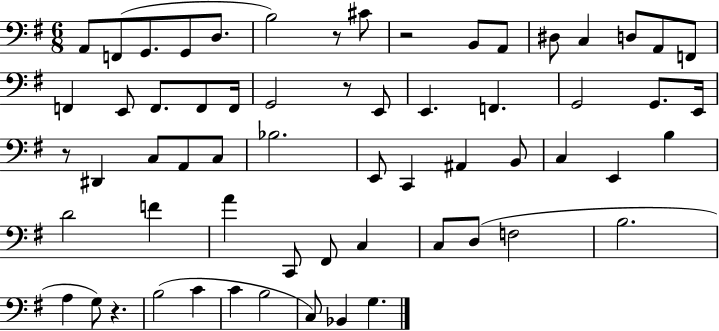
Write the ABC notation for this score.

X:1
T:
M:6/8
L:1/8
K:G clef=bass
A,, (=F,, G,,3/2 G,, D,3/2 | B,4) z ^C | z4 B,, A,, | ^D, C,2 =D, A,, =F,, |
=F,,2 E,, =F,,3/2 =F,, =F,,/2 | G,,4 z E,, | E,,3 =F,,3 | G,,4 G,,3/2 E,,/2 |
z ^D,,2 C, A,, C, | _B,6 | E,, C,,2 ^A,,2 B,, | C,2 E,,2 B,2 |
D4 =F2 | A2 C,, F,, C,2 | C, (D, =F,4 | B,6 |
A,2 G,) z3 | (B,4 C2 | C2 B,4 | C,) _B,,2 G,3 |]